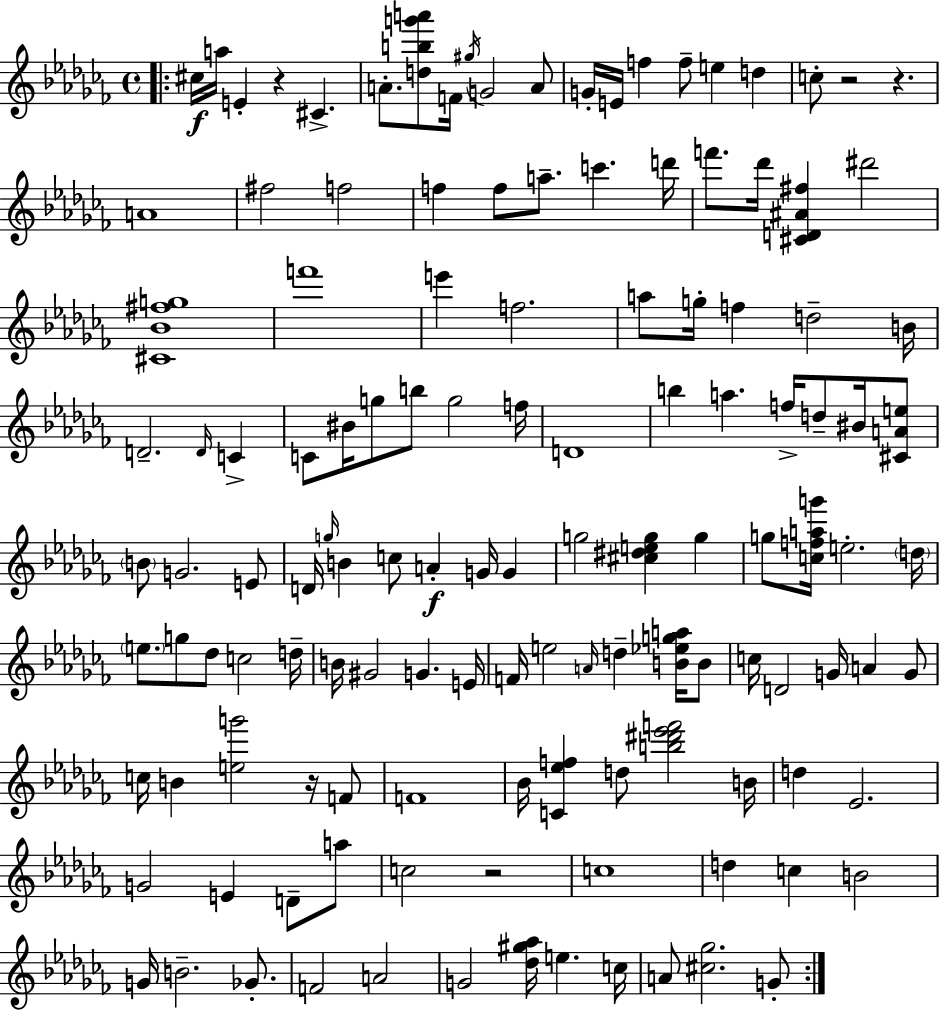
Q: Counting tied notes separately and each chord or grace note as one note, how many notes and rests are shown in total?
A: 129